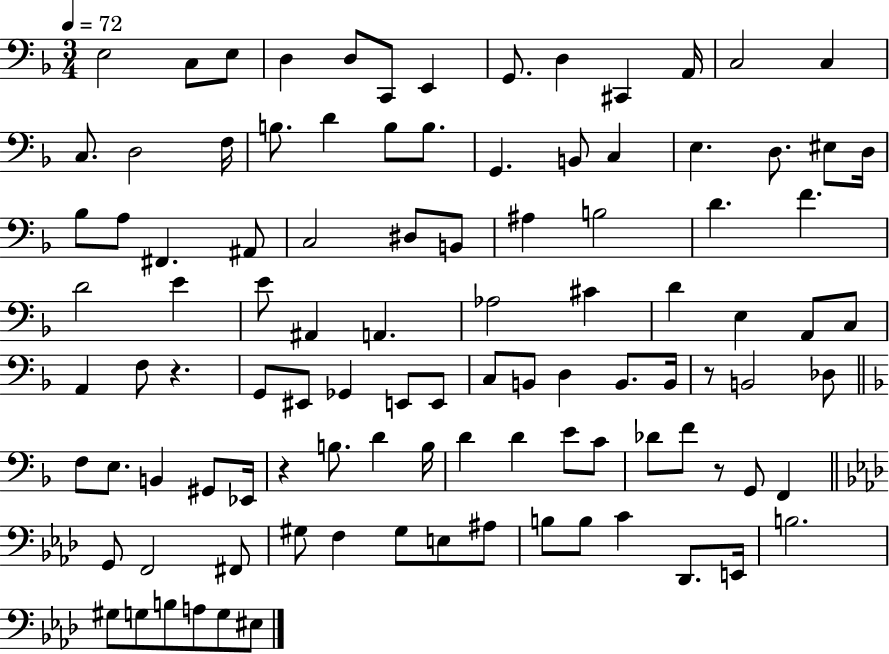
{
  \clef bass
  \numericTimeSignature
  \time 3/4
  \key f \major
  \tempo 4 = 72
  e2 c8 e8 | d4 d8 c,8 e,4 | g,8. d4 cis,4 a,16 | c2 c4 | \break c8. d2 f16 | b8. d'4 b8 b8. | g,4. b,8 c4 | e4. d8. eis8 d16 | \break bes8 a8 fis,4. ais,8 | c2 dis8 b,8 | ais4 b2 | d'4. f'4. | \break d'2 e'4 | e'8 ais,4 a,4. | aes2 cis'4 | d'4 e4 a,8 c8 | \break a,4 f8 r4. | g,8 eis,8 ges,4 e,8 e,8 | c8 b,8 d4 b,8. b,16 | r8 b,2 des8 | \break \bar "||" \break \key d \minor f8 e8. b,4 gis,8 ees,16 | r4 b8. d'4 b16 | d'4 d'4 e'8 c'8 | des'8 f'8 r8 g,8 f,4 | \break \bar "||" \break \key aes \major g,8 f,2 fis,8 | gis8 f4 gis8 e8 ais8 | b8 b8 c'4 des,8. e,16 | b2. | \break gis8 g8 b8 a8 g8 eis8 | \bar "|."
}